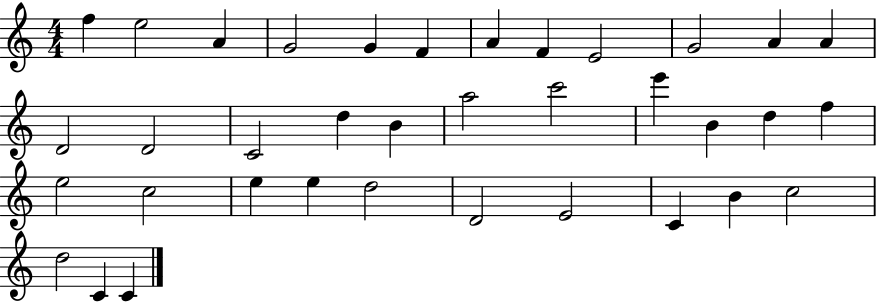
{
  \clef treble
  \numericTimeSignature
  \time 4/4
  \key c \major
  f''4 e''2 a'4 | g'2 g'4 f'4 | a'4 f'4 e'2 | g'2 a'4 a'4 | \break d'2 d'2 | c'2 d''4 b'4 | a''2 c'''2 | e'''4 b'4 d''4 f''4 | \break e''2 c''2 | e''4 e''4 d''2 | d'2 e'2 | c'4 b'4 c''2 | \break d''2 c'4 c'4 | \bar "|."
}